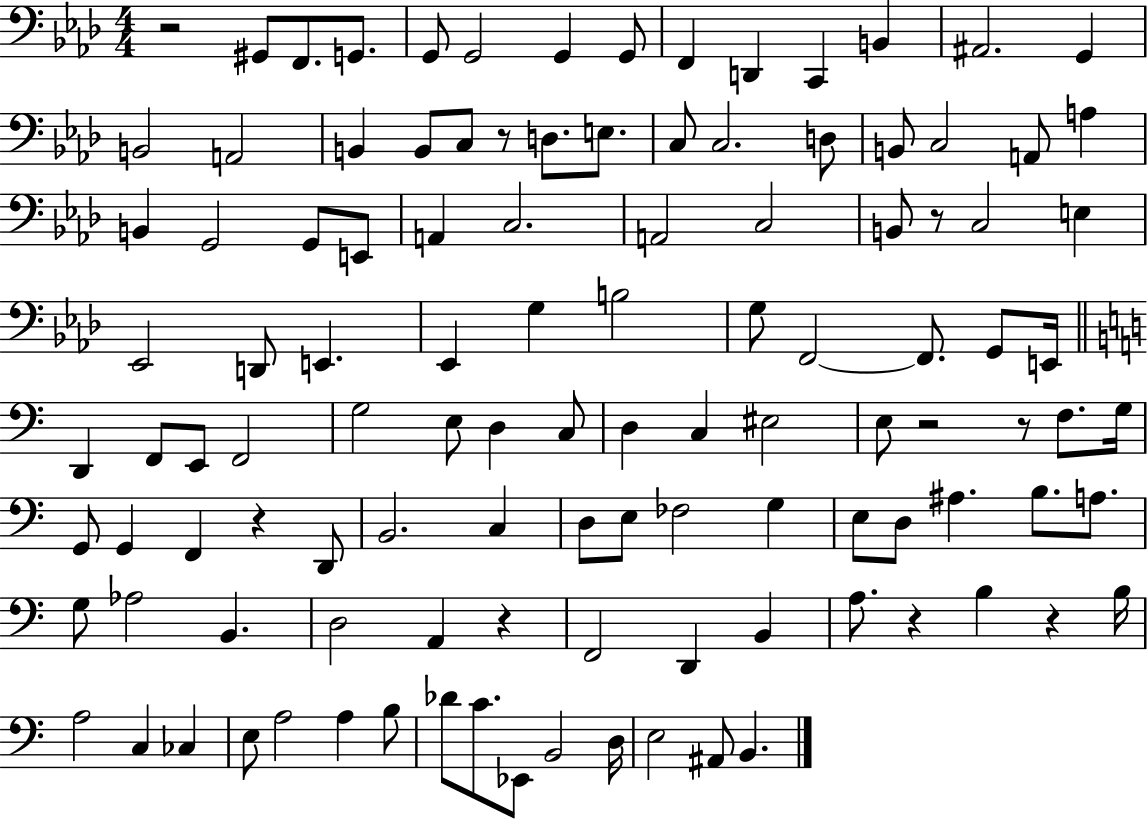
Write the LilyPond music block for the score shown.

{
  \clef bass
  \numericTimeSignature
  \time 4/4
  \key aes \major
  r2 gis,8 f,8. g,8. | g,8 g,2 g,4 g,8 | f,4 d,4 c,4 b,4 | ais,2. g,4 | \break b,2 a,2 | b,4 b,8 c8 r8 d8. e8. | c8 c2. d8 | b,8 c2 a,8 a4 | \break b,4 g,2 g,8 e,8 | a,4 c2. | a,2 c2 | b,8 r8 c2 e4 | \break ees,2 d,8 e,4. | ees,4 g4 b2 | g8 f,2~ f,8. g,8 e,16 | \bar "||" \break \key a \minor d,4 f,8 e,8 f,2 | g2 e8 d4 c8 | d4 c4 eis2 | e8 r2 r8 f8. g16 | \break g,8 g,4 f,4 r4 d,8 | b,2. c4 | d8 e8 fes2 g4 | e8 d8 ais4. b8. a8. | \break g8 aes2 b,4. | d2 a,4 r4 | f,2 d,4 b,4 | a8. r4 b4 r4 b16 | \break a2 c4 ces4 | e8 a2 a4 b8 | des'8 c'8. ees,8 b,2 d16 | e2 ais,8 b,4. | \break \bar "|."
}